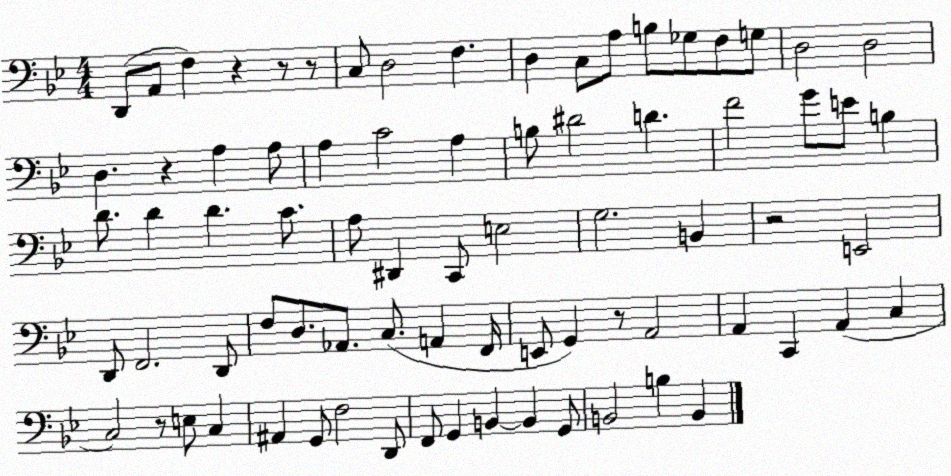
X:1
T:
M:4/4
L:1/8
K:Bb clef=bass
(D,, A,, F,2) z2 z z | C, D,4 F,3 | D,2 C, A, =B, _G, F, =G, | D,4 D,4 |
D,3 z2 A,2 A, | A,2 C4 A,2 | =B, ^D4 =D3 | F4 G =E =B,2 |
D3/2 D2 D3 C3/2 | A, ^D,,2 C,, =E,4 | G,6 =B,,2 | z4 =E,,4 |
D,, F,,6 D,, | F, D,3/2 _A,,3/2 (C,3/2 =A,,2 F,,/2 | =E,, G,,2) z A,,4 | A,,2 C,,2 (A,,2 C,2 |
C,4) z =E, C,2 | ^A,,2 G,, F,4 D,, | F,, G,,2 =B,,2- =B,,2 G,, | =B,,4 =B,2 =B,,2 |]